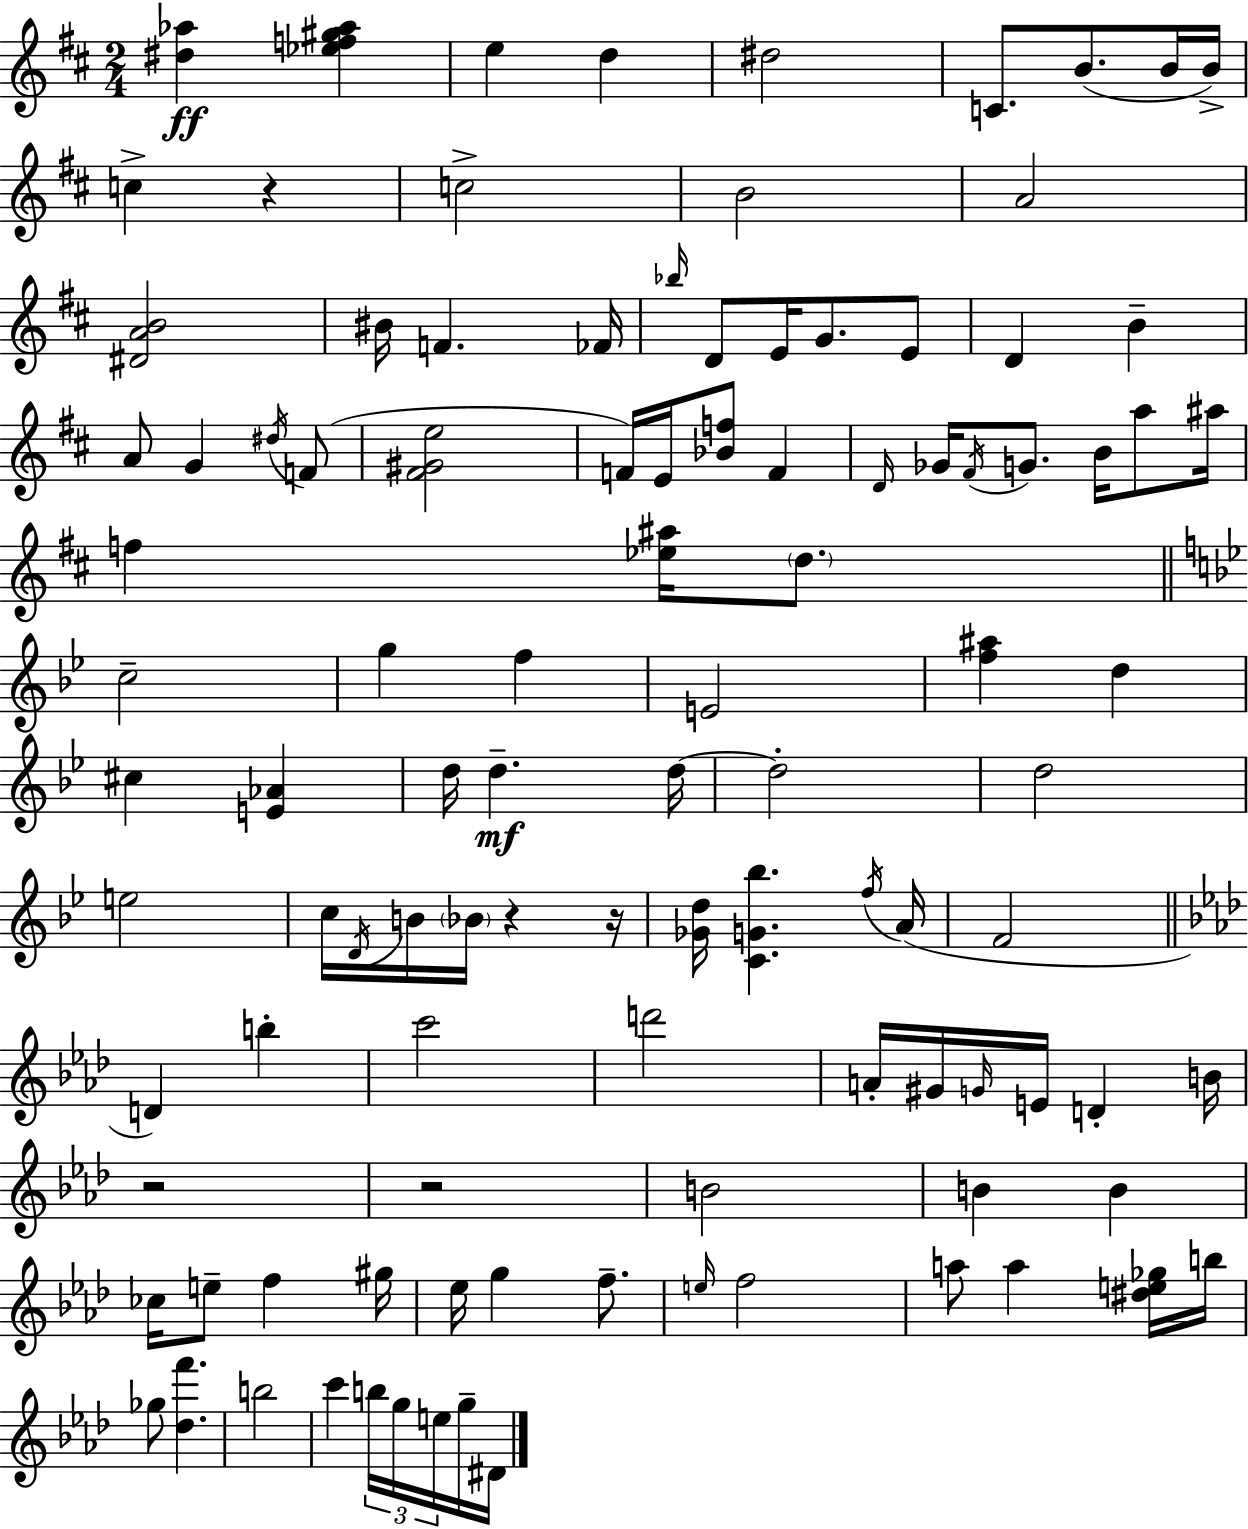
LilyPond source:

{
  \clef treble
  \numericTimeSignature
  \time 2/4
  \key d \major
  <dis'' aes''>4\ff <ees'' f'' gis'' aes''>4 | e''4 d''4 | dis''2 | c'8. b'8.( b'16 b'16->) | \break c''4-> r4 | c''2-> | b'2 | a'2 | \break <dis' a' b'>2 | bis'16 f'4. fes'16 | \grace { bes''16 } d'8 e'16 g'8. e'8 | d'4 b'4-- | \break a'8 g'4 \acciaccatura { dis''16 } f'8( | <fis' gis' e''>2 | f'16) e'16 <bes' f''>8 f'4 | \grace { d'16 } ges'16 \acciaccatura { fis'16 } g'8. b'16 a''8 ais''16 | \break f''4 <ees'' ais''>16 \parenthesize d''8. | \bar "||" \break \key bes \major c''2-- | g''4 f''4 | e'2 | <f'' ais''>4 d''4 | \break cis''4 <e' aes'>4 | d''16 d''4.--\mf d''16~ | d''2-. | d''2 | \break e''2 | c''16 \acciaccatura { d'16 } b'16 \parenthesize bes'16 r4 r16 | <ges' d''>16 <c' g' bes''>4. \acciaccatura { f''16 }( a'16 | f'2 | \break \bar "||" \break \key f \minor d'4) b''4-. | c'''2 | d'''2 | a'16-. gis'16 \grace { g'16 } e'16 d'4-. b'16 | \break r2 | r2 | b'2 | b'4 b'4 | \break ces''16 e''8-- f''4 gis''16 | ees''16 g''4 f''8.-- | \grace { e''16 } f''2 | a''8 a''4 <dis'' e'' ges''>16 b''16 | \break ges''8 <des'' f'''>4. | b''2 | c'''4 \tuplet 3/2 { b''16 g''16 e''16 } g''16-- dis'16 | \bar "|."
}